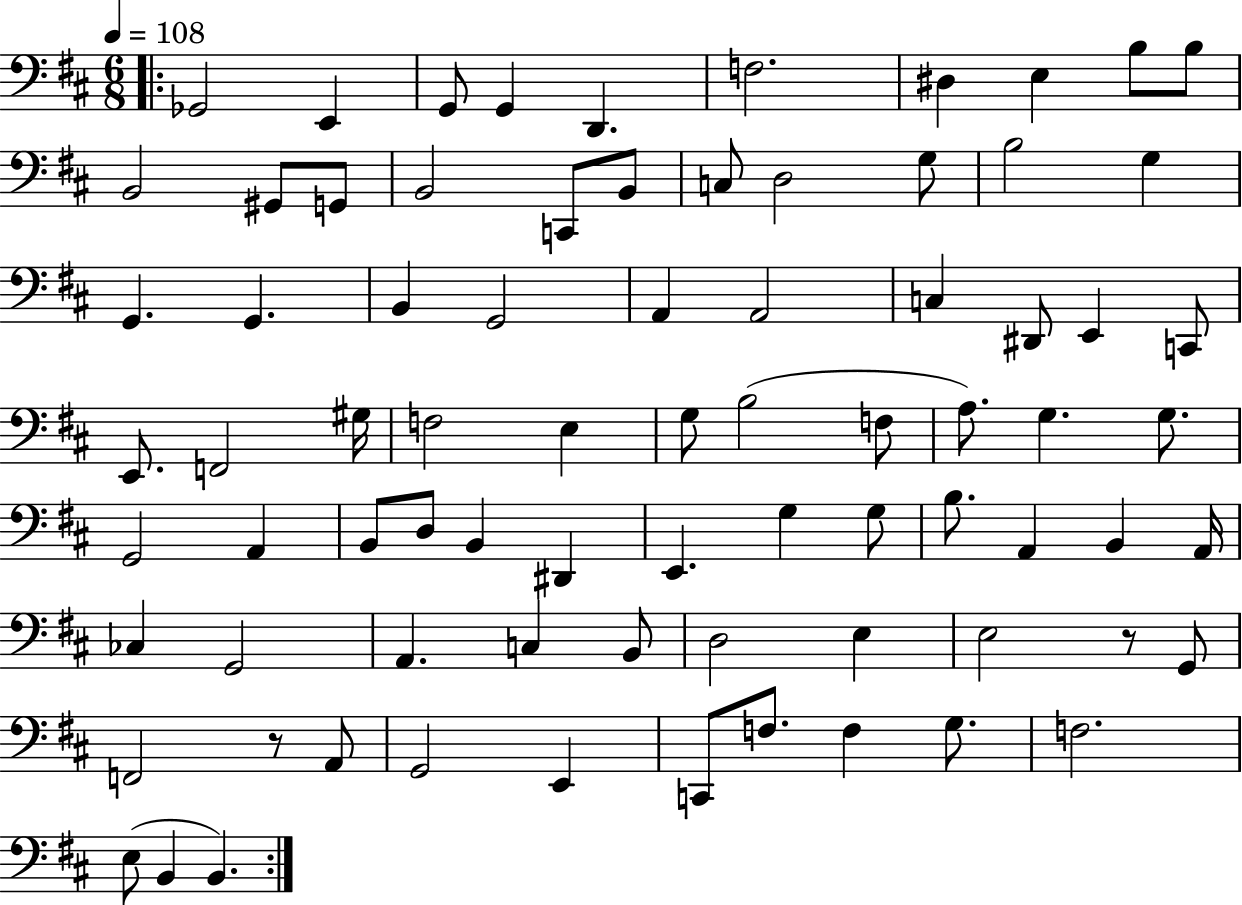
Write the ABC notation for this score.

X:1
T:
M:6/8
L:1/8
Q:1/4=108
K:D clef=bass
|: _G,,4 E,,2 | G,, G,,2 D,,3 | =F,6 | ^D,2 E,2 B, B, |
B,,4 ^G,, =G,, | B,,4 =C,, B,, | =C, D,4 G, | B,4 G,2 |
G,,3 G,,3 | B,,2 G,,4 | A,,2 A,,4 | =C,2 ^D,, E,,2 =C,, |
E,,3/2 =F,,4 ^G,/2 | =F,4 E,2 | G, (B,4 =F, | A,3/2) G,3 G,3/2 |
G,,4 A,,2 | B,, D, B,,2 ^D,,2 | E,,3 G,2 G, | B,3/2 A,,2 B,,2 A,,/2 |
_C,2 G,,4 | A,,3 =C,2 B,, | D,4 E,2 | E,4 z G,, |
=F,,4 z A,, | G,,4 E,,2 | =C,, =F,3/2 =F,2 G,3/2 | =F,6 |
(E, B,,2 B,,3) :|